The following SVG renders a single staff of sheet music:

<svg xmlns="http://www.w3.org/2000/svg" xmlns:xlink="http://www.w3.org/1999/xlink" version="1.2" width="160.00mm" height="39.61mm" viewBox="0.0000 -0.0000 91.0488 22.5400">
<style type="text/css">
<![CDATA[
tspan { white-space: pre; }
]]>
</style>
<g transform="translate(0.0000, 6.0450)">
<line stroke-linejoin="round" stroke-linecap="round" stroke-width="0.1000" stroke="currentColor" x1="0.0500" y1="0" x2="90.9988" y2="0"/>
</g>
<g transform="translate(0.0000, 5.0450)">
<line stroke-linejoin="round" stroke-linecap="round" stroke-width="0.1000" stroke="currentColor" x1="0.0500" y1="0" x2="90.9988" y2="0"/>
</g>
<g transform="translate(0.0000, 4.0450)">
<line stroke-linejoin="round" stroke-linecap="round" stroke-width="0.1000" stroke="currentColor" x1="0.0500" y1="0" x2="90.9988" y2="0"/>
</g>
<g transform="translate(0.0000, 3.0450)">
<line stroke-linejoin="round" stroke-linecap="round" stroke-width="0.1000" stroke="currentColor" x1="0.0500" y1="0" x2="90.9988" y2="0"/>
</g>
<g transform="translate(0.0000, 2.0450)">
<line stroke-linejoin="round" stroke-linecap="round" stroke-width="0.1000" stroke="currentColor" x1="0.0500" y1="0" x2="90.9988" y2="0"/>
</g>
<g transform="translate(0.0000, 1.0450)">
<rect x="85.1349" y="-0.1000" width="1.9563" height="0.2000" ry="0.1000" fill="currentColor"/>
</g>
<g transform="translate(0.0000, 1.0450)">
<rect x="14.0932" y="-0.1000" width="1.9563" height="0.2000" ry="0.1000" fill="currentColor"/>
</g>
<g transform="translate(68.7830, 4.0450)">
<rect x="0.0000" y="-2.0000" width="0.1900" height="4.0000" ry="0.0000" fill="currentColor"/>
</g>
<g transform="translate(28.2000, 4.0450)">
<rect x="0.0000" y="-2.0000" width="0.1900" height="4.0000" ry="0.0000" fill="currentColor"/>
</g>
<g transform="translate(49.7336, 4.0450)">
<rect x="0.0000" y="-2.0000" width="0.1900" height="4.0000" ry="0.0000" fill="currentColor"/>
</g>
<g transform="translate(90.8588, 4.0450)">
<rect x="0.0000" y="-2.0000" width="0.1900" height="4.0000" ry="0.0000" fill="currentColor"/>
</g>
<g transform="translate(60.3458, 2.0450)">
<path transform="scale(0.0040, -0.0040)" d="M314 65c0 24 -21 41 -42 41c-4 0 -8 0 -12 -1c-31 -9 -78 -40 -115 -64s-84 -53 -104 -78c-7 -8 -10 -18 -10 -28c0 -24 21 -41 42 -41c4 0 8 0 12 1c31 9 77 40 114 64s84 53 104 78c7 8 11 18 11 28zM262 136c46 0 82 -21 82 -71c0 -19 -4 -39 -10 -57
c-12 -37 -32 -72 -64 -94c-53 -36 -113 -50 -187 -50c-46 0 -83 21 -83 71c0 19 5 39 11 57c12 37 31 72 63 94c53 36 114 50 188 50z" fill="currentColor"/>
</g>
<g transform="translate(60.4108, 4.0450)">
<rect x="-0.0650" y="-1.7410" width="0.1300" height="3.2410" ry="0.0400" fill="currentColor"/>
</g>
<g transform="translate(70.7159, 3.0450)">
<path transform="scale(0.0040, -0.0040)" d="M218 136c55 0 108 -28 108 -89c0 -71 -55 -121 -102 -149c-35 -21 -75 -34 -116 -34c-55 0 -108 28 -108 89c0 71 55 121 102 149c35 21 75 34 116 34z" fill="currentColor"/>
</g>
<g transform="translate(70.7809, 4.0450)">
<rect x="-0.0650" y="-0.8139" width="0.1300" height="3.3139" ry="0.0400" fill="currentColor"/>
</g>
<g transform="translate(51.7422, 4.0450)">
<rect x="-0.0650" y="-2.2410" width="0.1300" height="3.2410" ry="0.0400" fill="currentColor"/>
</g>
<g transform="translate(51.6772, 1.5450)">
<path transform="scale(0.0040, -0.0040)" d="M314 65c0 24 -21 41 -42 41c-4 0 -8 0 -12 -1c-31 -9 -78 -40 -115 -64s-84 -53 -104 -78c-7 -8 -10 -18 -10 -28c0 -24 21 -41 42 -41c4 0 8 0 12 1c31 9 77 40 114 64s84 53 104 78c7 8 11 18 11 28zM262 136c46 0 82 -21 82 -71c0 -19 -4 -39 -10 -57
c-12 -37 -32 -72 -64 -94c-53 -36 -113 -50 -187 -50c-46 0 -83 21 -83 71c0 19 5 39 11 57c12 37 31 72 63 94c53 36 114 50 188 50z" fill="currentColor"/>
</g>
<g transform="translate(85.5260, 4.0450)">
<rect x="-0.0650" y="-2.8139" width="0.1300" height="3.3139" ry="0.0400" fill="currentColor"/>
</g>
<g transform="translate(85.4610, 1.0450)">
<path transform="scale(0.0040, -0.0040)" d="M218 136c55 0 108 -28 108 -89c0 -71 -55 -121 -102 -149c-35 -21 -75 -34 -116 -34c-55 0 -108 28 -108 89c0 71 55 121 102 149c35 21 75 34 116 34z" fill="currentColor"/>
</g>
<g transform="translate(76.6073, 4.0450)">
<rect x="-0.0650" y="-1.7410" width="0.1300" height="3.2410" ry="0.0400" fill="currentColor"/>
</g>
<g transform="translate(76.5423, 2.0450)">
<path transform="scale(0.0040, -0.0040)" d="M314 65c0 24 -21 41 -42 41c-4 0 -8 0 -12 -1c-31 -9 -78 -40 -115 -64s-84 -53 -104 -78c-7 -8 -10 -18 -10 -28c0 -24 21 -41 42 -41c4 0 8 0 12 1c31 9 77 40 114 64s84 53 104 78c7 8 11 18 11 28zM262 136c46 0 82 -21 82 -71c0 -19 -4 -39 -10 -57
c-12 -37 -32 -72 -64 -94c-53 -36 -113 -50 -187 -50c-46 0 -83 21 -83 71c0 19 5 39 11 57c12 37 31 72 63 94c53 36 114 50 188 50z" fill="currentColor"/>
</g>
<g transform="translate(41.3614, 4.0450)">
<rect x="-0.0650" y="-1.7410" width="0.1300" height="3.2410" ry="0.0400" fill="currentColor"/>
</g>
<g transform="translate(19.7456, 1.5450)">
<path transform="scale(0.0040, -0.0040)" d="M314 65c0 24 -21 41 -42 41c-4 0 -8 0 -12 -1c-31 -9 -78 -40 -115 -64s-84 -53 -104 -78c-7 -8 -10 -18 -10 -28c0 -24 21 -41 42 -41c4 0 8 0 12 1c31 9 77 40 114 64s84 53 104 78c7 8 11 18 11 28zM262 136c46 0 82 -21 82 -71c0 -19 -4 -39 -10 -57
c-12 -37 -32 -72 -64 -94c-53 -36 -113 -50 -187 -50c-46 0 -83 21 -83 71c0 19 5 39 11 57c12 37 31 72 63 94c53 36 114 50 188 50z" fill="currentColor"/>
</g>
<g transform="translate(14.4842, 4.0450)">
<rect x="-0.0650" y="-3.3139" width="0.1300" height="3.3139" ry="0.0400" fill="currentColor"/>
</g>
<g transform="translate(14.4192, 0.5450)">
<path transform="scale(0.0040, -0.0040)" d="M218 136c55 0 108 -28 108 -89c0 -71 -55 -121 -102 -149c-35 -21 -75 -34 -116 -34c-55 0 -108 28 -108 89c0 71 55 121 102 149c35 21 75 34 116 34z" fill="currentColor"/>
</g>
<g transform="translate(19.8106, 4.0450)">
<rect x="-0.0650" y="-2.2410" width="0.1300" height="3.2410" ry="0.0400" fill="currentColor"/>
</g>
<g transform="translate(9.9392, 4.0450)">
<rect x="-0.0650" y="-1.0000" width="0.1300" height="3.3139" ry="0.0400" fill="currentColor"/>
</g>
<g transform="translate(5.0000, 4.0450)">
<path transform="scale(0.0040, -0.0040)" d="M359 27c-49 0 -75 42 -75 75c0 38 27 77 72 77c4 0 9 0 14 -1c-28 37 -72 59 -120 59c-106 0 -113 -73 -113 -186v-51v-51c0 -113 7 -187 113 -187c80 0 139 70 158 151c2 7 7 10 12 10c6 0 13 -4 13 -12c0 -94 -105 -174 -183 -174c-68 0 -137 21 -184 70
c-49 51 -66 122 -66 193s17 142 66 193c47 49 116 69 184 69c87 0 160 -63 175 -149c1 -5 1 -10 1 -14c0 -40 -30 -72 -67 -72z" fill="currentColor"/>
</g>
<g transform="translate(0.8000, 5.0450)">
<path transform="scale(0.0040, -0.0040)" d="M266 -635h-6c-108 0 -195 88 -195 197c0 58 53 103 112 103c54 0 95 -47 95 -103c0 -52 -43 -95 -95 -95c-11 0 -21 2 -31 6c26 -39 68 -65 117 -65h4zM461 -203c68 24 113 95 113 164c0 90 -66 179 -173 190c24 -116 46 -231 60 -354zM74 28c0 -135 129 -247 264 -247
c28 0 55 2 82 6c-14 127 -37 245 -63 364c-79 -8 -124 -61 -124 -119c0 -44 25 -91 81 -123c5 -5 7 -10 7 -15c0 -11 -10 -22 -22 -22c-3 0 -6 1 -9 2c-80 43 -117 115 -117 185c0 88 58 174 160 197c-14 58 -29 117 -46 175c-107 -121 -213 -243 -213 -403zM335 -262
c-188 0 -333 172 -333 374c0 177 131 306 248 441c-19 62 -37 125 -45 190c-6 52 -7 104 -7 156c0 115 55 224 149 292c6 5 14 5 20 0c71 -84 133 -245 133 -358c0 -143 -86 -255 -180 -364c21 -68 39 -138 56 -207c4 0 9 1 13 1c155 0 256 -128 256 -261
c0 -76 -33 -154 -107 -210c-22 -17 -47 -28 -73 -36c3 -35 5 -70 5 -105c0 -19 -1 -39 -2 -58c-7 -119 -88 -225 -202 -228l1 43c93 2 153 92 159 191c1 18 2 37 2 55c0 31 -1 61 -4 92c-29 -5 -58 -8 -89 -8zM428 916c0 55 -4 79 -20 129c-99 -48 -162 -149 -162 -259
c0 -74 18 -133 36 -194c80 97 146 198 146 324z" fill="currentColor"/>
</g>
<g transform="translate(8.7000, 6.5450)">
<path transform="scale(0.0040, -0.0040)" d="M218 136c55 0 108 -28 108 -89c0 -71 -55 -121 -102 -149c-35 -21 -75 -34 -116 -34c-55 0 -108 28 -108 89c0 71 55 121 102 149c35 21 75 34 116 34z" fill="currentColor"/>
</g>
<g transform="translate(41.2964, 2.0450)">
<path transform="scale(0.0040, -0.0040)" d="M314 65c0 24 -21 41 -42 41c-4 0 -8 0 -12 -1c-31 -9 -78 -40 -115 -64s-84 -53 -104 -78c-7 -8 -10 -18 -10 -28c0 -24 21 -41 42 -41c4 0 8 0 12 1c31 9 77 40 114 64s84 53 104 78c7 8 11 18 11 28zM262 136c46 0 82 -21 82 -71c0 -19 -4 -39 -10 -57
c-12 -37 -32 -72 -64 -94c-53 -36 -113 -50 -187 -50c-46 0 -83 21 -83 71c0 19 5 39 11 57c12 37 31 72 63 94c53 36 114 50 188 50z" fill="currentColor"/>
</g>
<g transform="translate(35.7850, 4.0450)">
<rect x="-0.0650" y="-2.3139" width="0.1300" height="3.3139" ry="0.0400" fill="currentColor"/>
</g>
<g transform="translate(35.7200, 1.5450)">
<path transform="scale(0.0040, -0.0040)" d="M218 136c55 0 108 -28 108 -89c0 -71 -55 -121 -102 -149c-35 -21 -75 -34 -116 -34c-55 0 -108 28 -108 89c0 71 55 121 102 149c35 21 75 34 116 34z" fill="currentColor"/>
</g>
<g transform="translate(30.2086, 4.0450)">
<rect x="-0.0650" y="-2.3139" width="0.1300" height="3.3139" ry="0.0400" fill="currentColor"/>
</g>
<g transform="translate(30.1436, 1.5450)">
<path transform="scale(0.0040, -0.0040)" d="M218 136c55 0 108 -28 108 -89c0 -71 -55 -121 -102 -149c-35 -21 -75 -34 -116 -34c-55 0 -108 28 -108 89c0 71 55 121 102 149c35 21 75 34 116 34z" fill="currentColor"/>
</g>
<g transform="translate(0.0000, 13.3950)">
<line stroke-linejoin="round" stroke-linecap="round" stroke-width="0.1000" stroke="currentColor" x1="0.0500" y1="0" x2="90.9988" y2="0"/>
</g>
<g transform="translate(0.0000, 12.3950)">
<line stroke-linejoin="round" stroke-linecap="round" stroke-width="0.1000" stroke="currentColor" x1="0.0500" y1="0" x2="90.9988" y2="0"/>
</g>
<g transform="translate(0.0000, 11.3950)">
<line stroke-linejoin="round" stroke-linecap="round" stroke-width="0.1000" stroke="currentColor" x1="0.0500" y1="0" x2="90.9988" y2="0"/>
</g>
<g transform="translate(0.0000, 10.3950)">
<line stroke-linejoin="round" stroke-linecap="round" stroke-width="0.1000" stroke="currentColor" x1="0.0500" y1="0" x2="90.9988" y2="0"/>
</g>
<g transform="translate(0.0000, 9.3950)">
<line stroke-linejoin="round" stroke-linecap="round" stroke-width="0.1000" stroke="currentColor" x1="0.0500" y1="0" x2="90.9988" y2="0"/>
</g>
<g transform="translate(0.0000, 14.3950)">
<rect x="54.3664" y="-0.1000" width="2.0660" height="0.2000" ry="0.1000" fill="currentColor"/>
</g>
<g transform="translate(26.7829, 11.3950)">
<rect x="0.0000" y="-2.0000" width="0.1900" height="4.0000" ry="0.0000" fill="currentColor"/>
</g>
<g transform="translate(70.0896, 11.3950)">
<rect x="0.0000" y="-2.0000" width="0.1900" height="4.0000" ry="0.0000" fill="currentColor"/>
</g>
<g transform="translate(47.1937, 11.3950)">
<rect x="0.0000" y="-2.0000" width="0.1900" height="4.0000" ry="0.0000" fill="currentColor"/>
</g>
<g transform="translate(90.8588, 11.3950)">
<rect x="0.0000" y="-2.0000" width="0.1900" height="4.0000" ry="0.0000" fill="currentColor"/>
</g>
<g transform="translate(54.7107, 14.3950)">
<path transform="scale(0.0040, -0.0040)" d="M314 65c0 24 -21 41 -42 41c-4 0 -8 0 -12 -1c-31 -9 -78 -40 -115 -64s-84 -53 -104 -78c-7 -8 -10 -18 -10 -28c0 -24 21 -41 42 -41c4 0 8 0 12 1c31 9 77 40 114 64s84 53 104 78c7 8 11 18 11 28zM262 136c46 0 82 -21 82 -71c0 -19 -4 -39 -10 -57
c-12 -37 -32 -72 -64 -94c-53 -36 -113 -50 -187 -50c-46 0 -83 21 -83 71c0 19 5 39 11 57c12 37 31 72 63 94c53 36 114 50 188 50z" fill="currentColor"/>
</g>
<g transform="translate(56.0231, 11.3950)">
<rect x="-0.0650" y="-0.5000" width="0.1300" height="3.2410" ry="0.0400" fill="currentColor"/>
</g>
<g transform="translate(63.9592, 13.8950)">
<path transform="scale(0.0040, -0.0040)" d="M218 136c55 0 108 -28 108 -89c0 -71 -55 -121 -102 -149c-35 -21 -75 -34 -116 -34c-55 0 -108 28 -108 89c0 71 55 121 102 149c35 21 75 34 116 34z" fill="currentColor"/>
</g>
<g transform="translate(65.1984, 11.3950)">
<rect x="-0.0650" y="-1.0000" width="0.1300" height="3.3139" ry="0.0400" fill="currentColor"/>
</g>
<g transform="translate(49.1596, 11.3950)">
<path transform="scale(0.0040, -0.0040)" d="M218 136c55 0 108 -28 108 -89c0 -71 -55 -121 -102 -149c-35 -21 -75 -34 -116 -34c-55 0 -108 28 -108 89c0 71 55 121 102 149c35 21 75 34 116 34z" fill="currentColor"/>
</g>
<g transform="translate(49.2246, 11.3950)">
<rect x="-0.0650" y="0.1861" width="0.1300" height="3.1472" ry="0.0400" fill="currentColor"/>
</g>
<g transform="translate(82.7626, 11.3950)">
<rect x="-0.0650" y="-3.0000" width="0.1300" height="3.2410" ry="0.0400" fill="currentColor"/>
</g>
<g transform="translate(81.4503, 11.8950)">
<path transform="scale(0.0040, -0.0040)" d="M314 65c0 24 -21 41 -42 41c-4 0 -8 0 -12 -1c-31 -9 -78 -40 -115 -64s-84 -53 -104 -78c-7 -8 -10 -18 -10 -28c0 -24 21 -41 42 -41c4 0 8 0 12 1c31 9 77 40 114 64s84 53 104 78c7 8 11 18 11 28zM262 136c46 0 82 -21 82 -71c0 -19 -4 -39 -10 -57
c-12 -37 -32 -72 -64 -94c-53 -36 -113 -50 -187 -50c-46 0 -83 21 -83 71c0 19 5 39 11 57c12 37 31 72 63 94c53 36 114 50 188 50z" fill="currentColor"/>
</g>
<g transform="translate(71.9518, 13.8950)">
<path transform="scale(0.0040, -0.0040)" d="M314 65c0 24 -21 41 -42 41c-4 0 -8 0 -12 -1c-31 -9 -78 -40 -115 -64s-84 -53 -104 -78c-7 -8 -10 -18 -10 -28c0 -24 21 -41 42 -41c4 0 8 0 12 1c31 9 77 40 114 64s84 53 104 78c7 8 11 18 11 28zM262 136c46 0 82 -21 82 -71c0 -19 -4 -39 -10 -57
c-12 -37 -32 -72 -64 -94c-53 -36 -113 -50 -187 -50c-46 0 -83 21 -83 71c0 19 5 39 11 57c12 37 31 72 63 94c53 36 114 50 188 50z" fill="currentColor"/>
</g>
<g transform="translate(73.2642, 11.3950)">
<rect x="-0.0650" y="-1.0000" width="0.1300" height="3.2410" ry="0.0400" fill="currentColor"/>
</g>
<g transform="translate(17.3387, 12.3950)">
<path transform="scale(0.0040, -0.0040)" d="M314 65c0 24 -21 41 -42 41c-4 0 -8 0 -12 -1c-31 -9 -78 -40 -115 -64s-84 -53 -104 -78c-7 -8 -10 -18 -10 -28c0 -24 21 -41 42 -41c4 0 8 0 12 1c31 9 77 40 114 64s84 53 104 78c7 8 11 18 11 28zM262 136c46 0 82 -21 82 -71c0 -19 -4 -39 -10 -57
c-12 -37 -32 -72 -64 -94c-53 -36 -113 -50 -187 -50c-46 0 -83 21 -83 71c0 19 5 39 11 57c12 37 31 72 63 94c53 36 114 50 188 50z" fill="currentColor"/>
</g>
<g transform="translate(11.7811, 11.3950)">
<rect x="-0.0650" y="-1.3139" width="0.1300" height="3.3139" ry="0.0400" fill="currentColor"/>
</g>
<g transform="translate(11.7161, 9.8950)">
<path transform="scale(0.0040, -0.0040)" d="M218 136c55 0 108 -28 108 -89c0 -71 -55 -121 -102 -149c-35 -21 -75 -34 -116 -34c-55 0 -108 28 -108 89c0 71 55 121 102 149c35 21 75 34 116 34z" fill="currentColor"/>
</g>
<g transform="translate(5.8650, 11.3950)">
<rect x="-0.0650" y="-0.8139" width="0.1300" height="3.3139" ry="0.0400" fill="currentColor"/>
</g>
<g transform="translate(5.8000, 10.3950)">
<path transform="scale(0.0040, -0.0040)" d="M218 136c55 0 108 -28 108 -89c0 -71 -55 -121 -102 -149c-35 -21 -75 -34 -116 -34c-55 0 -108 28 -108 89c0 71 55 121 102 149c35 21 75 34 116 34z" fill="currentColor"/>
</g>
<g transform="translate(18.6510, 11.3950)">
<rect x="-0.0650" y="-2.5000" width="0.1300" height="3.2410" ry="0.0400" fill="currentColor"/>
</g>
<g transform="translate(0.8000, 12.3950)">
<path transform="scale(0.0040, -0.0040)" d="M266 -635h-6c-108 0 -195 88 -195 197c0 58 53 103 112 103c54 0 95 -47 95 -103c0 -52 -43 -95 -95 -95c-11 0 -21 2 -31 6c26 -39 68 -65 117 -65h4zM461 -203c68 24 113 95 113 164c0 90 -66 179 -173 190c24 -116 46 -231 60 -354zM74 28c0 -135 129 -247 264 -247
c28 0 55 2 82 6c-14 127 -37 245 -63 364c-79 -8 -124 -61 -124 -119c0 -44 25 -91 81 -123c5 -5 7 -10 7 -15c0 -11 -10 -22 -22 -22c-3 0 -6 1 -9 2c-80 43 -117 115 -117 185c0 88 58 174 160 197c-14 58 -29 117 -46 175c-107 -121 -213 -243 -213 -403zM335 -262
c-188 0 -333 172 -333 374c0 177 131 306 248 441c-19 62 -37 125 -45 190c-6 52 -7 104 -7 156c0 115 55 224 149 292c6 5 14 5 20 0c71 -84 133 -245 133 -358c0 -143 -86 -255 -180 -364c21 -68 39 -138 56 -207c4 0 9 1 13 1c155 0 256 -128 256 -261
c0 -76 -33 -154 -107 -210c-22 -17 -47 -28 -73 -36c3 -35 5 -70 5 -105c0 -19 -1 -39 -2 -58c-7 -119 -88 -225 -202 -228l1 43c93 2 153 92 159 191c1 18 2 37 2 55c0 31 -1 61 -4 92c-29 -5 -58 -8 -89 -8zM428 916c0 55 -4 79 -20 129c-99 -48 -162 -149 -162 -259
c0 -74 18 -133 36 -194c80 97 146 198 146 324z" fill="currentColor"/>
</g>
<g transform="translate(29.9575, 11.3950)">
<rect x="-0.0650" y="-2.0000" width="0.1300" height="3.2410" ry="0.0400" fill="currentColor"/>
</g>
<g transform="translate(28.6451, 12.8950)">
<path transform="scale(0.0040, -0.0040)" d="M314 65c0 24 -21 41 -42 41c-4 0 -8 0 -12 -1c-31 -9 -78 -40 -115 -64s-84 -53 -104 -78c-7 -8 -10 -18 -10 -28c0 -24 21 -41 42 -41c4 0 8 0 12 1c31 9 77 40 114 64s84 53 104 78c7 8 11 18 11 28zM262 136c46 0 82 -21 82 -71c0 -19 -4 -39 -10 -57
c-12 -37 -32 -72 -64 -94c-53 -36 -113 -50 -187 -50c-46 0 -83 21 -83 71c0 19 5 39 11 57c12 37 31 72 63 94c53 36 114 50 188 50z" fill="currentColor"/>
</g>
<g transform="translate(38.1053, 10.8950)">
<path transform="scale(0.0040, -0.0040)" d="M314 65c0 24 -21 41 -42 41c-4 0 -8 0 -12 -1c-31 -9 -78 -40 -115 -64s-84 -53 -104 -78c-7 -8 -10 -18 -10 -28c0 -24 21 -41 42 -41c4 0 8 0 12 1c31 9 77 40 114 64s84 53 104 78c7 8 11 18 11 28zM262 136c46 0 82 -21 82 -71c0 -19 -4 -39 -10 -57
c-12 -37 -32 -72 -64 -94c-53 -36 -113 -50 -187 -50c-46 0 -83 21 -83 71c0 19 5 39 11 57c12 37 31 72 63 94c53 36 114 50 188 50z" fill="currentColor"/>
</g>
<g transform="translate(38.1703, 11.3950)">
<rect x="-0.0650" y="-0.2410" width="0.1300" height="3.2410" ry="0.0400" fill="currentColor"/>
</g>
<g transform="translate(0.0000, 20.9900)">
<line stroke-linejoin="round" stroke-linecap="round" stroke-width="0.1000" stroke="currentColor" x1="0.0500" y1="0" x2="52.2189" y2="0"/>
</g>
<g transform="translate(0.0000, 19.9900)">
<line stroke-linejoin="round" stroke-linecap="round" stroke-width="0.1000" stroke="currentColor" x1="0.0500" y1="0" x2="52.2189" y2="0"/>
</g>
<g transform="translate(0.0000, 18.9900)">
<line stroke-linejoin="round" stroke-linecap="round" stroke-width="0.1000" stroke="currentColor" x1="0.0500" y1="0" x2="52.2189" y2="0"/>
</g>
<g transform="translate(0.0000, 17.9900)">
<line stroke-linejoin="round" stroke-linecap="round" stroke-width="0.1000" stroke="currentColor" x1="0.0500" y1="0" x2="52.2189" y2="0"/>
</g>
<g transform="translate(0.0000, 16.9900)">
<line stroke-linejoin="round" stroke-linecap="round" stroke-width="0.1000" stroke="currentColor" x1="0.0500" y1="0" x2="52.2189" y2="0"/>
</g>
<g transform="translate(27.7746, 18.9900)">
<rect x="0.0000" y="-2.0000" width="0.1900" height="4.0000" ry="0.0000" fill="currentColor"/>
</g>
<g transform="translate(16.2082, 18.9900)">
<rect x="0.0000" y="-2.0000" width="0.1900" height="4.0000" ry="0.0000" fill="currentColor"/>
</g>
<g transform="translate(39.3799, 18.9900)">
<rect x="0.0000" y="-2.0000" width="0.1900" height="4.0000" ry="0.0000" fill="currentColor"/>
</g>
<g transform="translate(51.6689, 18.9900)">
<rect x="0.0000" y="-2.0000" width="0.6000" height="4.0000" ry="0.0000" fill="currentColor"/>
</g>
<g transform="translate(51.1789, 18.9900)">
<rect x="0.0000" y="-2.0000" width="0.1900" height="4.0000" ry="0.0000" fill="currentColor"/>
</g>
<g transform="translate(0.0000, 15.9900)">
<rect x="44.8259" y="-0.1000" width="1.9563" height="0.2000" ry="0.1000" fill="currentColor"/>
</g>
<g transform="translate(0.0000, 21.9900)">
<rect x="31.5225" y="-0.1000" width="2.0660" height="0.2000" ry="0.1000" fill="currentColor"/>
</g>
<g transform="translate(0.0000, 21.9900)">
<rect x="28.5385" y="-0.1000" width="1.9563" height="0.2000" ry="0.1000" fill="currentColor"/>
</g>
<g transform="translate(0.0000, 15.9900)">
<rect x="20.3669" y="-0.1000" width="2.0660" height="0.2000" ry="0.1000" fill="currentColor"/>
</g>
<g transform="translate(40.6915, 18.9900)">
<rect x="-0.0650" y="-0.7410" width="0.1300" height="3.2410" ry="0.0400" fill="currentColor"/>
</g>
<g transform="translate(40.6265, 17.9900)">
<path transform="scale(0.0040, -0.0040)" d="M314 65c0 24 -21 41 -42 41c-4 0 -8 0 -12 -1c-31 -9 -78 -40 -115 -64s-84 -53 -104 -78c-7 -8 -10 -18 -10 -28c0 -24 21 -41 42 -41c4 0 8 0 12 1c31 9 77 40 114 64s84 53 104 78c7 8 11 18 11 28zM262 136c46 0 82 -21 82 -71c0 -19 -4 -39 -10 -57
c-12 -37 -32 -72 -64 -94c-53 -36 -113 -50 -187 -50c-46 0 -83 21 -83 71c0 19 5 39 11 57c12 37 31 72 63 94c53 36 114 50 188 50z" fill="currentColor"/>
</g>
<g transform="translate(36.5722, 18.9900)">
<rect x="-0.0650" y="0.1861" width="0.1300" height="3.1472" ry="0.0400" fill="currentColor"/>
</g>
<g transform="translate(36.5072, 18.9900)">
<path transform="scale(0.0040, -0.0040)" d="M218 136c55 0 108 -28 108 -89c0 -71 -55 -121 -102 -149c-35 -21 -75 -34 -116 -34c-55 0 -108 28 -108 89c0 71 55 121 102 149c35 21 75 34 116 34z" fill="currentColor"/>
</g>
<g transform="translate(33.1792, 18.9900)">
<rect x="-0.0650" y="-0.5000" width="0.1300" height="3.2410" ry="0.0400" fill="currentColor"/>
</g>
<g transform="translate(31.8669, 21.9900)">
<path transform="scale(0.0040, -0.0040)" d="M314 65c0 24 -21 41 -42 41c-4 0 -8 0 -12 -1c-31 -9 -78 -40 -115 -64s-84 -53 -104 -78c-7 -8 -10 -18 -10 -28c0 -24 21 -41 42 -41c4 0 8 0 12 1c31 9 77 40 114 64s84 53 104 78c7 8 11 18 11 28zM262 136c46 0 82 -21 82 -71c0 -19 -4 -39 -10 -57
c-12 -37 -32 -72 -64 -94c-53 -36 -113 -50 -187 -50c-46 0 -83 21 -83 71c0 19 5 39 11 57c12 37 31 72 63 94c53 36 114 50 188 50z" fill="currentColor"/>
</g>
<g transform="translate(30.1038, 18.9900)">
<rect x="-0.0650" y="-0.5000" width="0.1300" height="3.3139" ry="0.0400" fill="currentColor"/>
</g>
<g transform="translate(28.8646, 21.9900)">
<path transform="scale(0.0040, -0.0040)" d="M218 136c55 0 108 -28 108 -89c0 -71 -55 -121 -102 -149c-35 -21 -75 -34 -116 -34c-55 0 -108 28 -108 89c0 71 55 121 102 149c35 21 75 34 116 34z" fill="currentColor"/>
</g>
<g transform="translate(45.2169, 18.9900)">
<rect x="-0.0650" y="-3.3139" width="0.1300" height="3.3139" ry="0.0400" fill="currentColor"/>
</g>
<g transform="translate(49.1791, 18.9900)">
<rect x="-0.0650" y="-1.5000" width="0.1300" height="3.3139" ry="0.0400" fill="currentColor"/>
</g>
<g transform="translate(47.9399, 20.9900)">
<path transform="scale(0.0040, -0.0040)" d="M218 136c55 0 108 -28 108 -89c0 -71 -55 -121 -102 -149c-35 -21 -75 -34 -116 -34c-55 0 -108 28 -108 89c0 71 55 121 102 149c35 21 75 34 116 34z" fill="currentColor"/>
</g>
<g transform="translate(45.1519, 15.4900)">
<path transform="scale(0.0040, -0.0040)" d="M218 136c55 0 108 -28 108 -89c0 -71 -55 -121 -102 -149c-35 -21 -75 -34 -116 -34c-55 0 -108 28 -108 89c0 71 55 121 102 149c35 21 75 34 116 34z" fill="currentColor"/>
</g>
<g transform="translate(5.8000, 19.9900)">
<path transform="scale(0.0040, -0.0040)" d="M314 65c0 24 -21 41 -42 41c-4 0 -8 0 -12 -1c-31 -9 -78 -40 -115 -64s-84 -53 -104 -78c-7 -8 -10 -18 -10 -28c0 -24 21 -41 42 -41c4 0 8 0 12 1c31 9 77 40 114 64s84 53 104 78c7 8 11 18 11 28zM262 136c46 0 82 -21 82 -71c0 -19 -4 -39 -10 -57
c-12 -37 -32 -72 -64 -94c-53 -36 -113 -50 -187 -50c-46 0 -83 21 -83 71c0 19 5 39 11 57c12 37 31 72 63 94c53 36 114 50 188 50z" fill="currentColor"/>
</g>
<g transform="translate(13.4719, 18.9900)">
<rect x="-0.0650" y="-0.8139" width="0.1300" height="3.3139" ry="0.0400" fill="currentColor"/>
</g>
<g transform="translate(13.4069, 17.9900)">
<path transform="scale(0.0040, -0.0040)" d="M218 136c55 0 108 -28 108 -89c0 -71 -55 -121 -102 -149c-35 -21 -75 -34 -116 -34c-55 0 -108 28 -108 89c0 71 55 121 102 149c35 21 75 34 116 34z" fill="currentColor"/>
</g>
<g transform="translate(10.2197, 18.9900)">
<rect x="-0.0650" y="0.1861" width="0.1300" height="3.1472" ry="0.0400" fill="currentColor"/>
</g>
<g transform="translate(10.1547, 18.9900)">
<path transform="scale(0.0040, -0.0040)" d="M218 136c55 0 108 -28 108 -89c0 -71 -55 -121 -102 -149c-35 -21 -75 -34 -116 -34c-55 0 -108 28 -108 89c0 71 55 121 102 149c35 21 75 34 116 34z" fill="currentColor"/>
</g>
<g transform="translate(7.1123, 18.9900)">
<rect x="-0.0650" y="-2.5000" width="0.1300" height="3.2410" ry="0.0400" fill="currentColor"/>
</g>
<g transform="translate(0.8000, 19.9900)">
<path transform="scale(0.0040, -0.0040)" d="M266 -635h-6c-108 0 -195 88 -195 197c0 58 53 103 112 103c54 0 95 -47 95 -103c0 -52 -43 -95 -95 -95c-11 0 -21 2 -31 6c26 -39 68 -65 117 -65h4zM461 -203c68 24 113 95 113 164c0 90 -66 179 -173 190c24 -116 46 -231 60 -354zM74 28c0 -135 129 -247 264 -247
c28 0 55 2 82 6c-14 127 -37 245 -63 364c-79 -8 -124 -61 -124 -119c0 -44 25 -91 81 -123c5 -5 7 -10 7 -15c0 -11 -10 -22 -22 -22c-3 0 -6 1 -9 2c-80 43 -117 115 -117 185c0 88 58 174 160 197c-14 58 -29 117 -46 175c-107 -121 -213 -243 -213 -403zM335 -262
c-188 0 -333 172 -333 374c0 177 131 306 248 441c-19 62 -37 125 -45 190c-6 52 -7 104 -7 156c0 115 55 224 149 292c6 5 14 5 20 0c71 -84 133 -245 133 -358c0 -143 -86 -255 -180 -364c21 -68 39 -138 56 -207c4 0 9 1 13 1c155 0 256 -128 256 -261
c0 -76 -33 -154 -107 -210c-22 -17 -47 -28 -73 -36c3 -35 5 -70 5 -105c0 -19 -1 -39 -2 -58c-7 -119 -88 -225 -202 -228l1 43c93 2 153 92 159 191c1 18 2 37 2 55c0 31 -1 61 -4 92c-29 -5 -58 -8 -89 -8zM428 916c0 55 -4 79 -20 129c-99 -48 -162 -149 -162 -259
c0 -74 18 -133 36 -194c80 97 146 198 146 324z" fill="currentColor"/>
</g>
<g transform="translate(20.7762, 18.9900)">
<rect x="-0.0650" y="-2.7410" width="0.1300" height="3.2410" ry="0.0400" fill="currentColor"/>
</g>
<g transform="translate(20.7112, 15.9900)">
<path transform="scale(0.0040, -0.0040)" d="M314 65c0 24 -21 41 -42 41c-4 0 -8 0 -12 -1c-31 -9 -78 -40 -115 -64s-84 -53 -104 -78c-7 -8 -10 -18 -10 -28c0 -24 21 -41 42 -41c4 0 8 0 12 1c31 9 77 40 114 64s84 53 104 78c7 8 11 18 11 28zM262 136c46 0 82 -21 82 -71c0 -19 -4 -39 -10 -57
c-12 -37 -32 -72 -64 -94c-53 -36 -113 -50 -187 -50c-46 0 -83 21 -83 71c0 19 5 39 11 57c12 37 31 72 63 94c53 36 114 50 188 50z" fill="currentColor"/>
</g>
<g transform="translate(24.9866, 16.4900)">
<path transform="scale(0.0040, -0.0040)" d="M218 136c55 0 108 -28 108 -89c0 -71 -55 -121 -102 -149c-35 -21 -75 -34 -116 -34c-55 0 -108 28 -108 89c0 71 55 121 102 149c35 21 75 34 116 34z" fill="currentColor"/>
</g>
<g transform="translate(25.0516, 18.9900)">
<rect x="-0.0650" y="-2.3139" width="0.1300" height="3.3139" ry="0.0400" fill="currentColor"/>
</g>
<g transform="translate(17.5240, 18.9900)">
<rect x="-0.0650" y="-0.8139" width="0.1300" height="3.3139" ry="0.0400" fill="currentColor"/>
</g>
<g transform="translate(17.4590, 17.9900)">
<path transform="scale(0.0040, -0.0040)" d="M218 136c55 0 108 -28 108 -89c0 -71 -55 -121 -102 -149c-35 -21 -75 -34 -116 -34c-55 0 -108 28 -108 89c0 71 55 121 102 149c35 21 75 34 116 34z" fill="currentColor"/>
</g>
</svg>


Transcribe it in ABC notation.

X:1
T:
M:C
L:1/8
K:C
D2 b2 g4 | g2 g2 f4 | g4 f4 | d2 f4 a2 |
d2 e2 G4 | F4 c4 | B2 C4 D2 | D4 A4 |
G4 B2 d2 | d2 a4 g2 | C2 C4 B2 | d4 b2 E2 |]